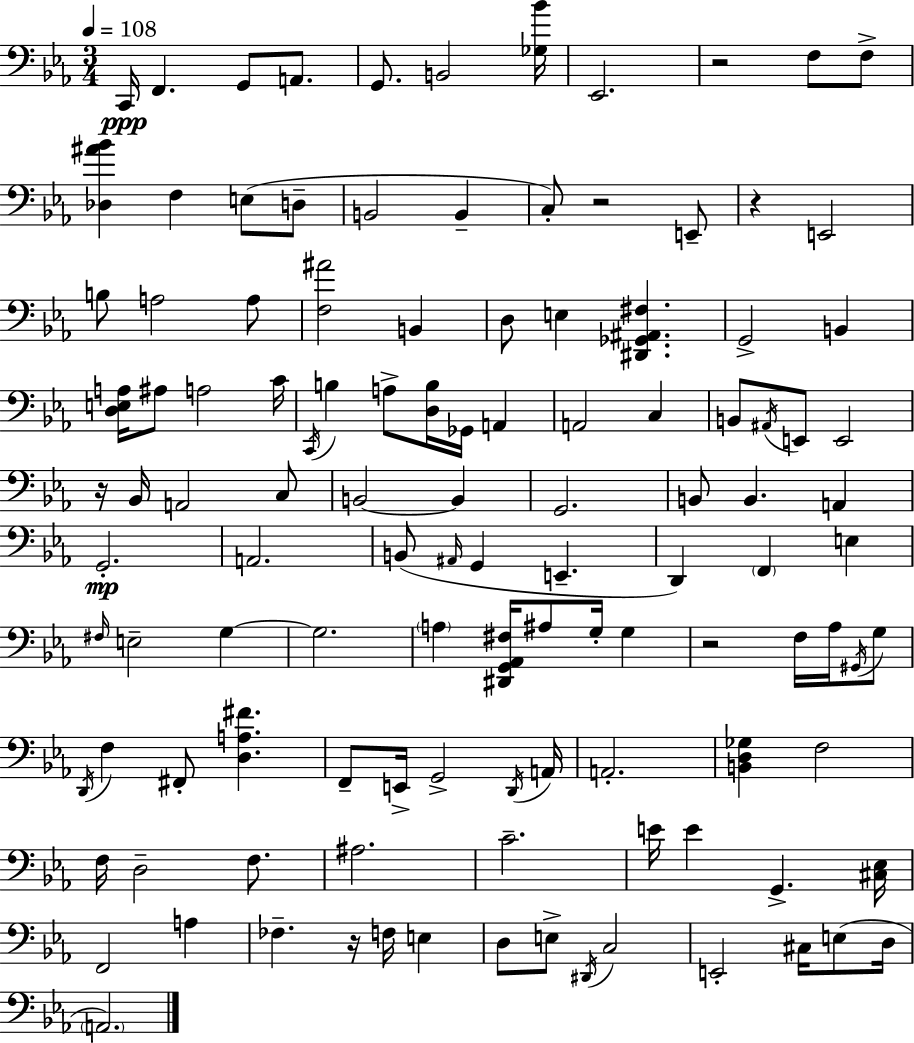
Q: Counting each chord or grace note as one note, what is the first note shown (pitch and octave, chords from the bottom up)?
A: C2